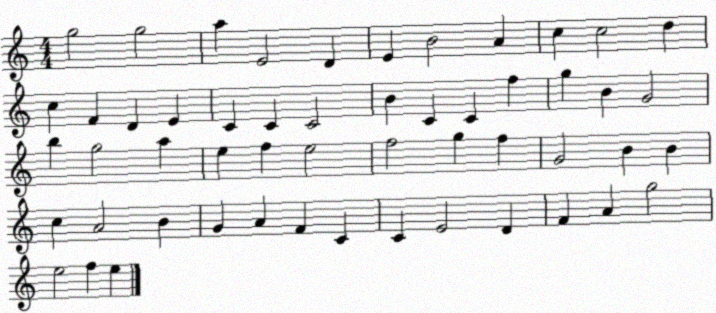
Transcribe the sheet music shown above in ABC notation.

X:1
T:
M:4/4
L:1/8
K:C
g4 g4 | a2 E4 D2 | E2 B4 A2 | c2 c4 d2 |
c2 F2 D2 E2 | C2 C2 C4 | B2 C2 C2 f2 | g2 B2 G4 |
b2 g4 a2 | e2 f2 e4 | f4 g2 f2 | G4 B2 B2 |
c2 A4 B2 | G2 A2 F2 C2 | C2 E4 D2 | F2 A2 g4 |
e4 f2 e2 |]